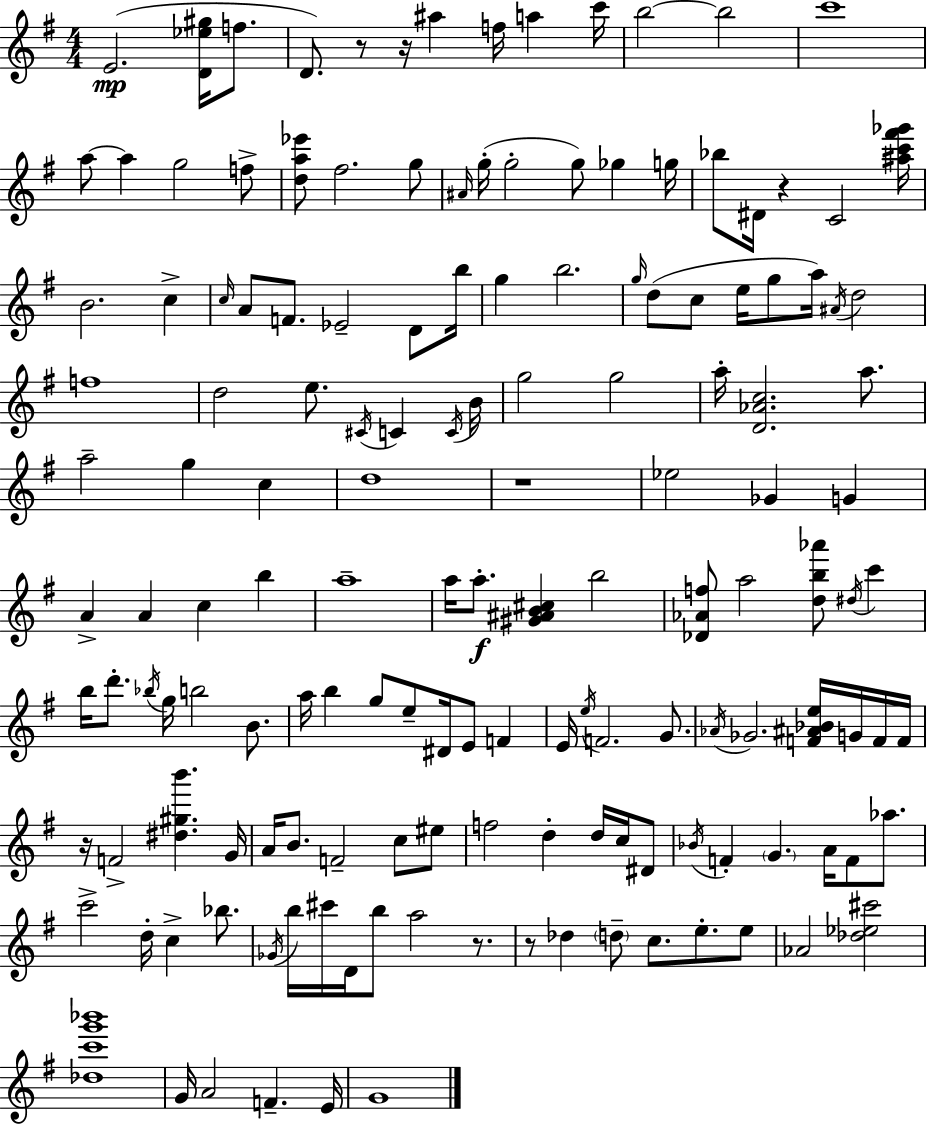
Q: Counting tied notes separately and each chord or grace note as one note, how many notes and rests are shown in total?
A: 151